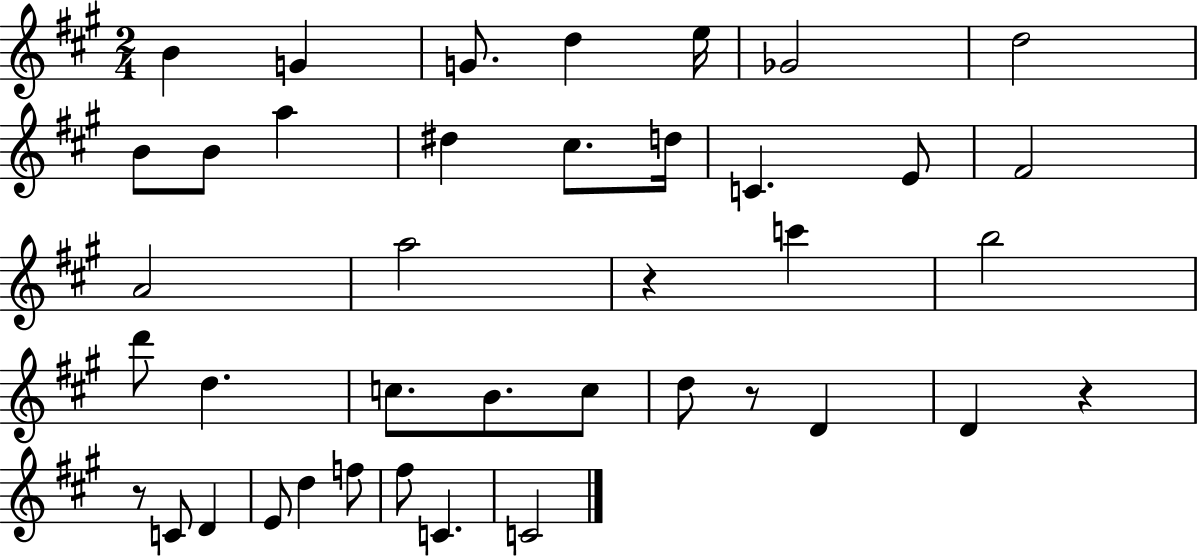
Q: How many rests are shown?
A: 4